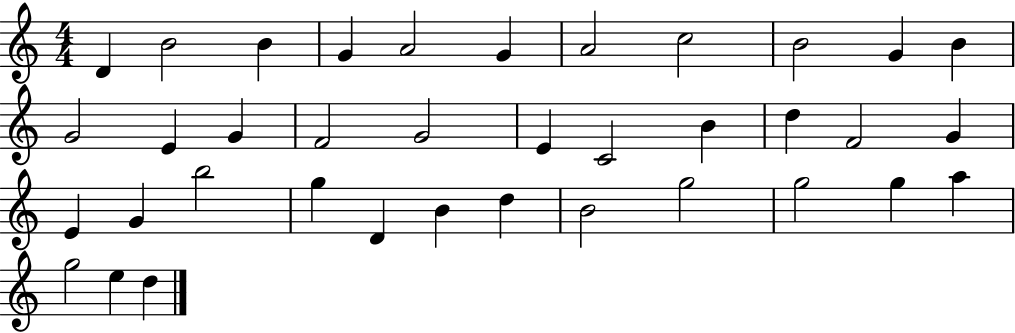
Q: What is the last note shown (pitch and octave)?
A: D5